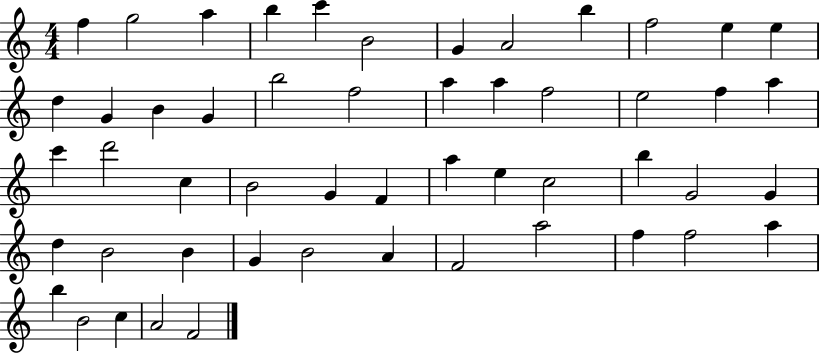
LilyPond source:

{
  \clef treble
  \numericTimeSignature
  \time 4/4
  \key c \major
  f''4 g''2 a''4 | b''4 c'''4 b'2 | g'4 a'2 b''4 | f''2 e''4 e''4 | \break d''4 g'4 b'4 g'4 | b''2 f''2 | a''4 a''4 f''2 | e''2 f''4 a''4 | \break c'''4 d'''2 c''4 | b'2 g'4 f'4 | a''4 e''4 c''2 | b''4 g'2 g'4 | \break d''4 b'2 b'4 | g'4 b'2 a'4 | f'2 a''2 | f''4 f''2 a''4 | \break b''4 b'2 c''4 | a'2 f'2 | \bar "|."
}